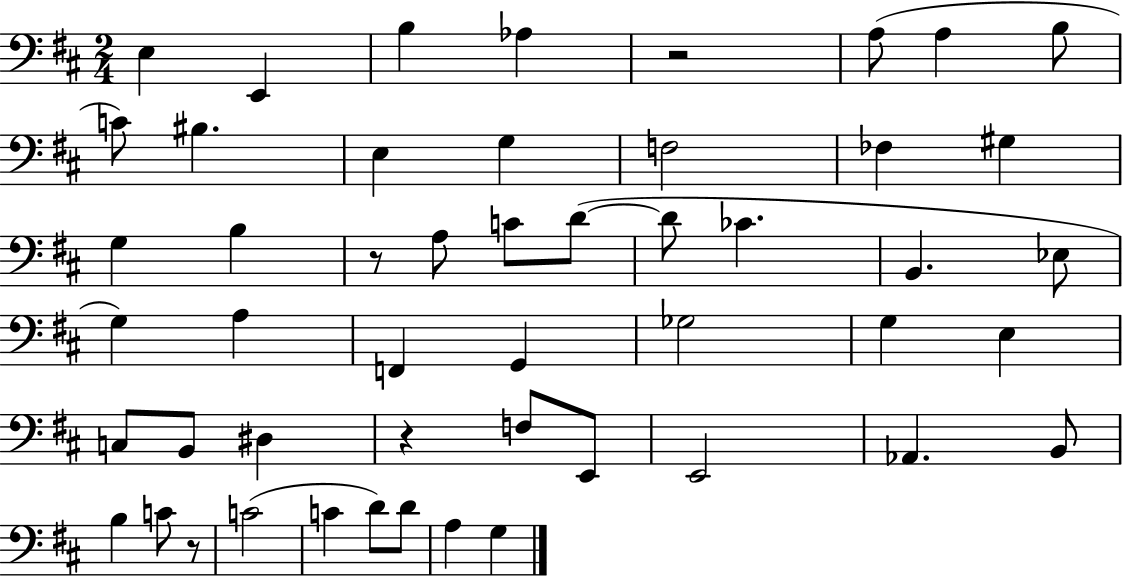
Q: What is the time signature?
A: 2/4